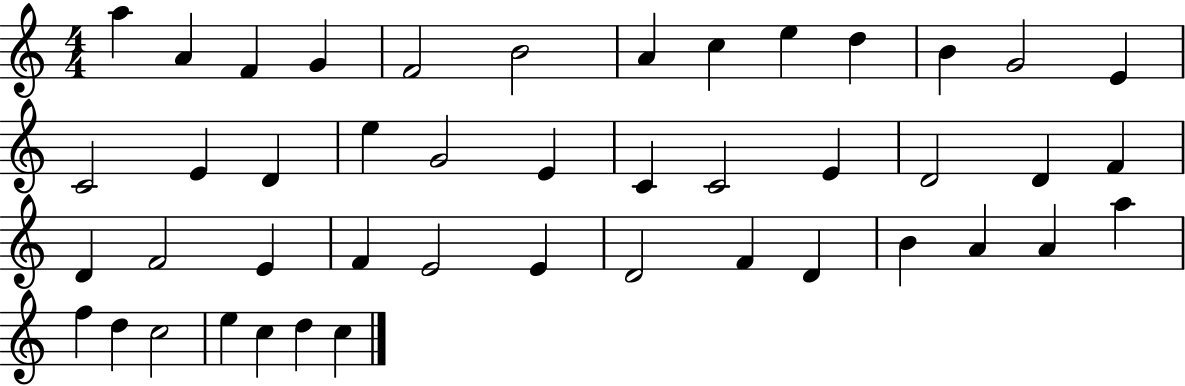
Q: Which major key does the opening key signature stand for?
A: C major